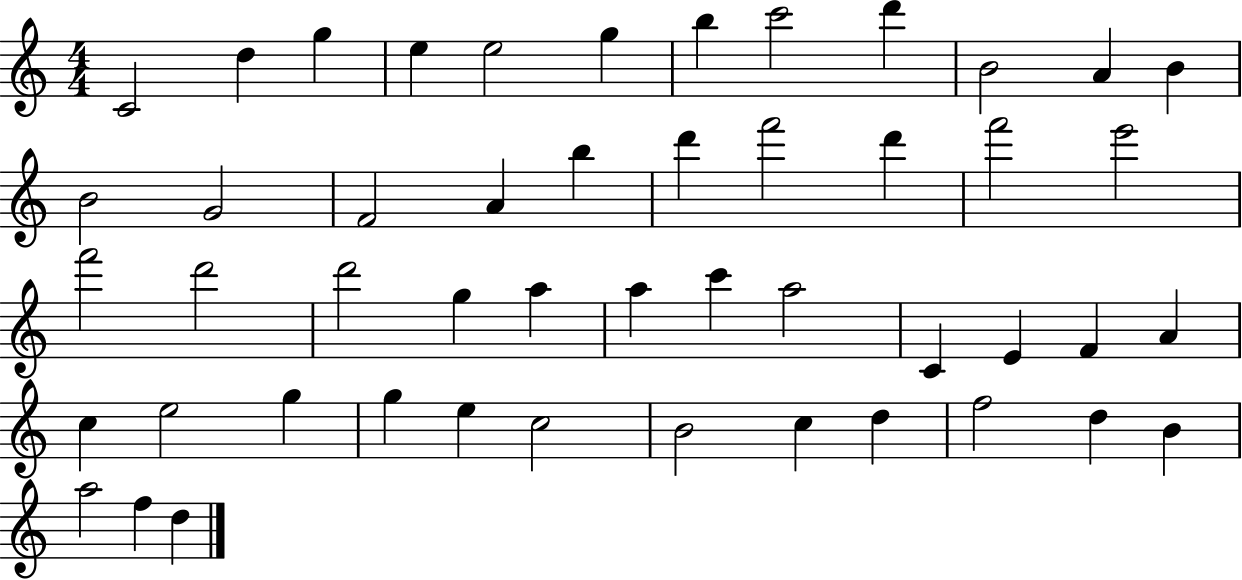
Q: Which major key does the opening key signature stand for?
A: C major